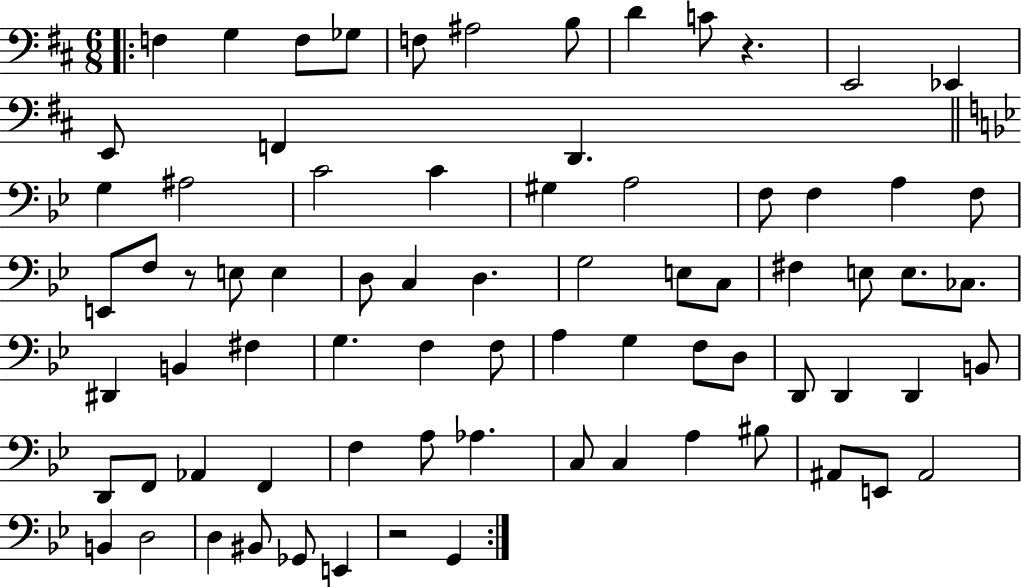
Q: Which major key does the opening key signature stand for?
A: D major